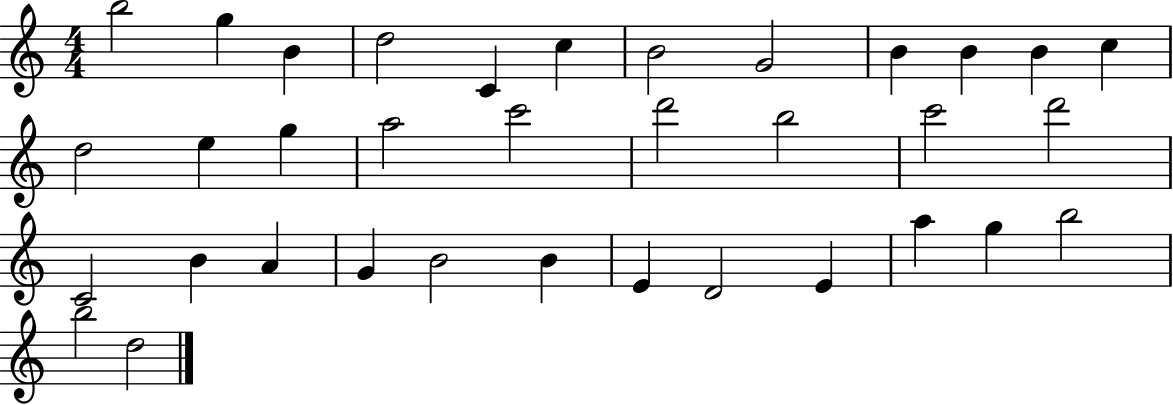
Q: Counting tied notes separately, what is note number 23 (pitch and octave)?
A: B4